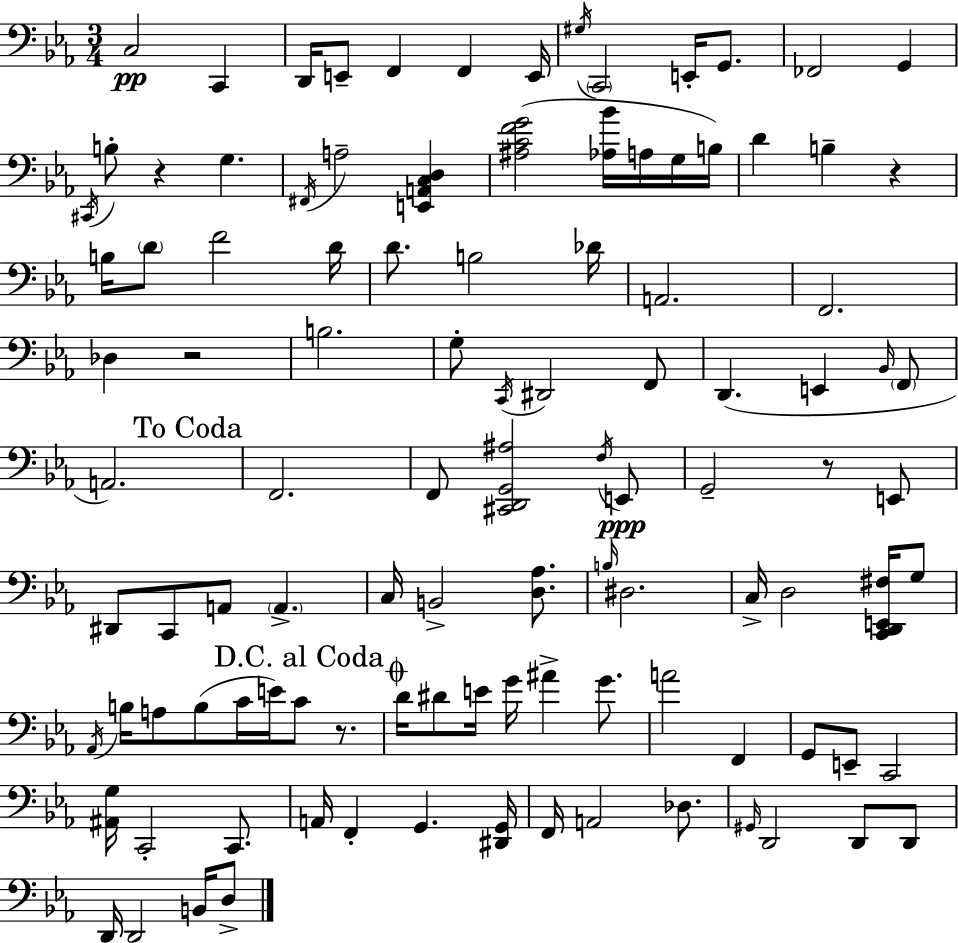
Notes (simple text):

C3/h C2/q D2/s E2/e F2/q F2/q E2/s {G#3/s} C2/h E2/s G2/e. Fb2/h G2/q {C#2/s} B3/e R/q G3/q. {F#2/s} A3/h [E2,A2,C3,D3]/q [A#3,C4,F4,G4]/h [Ab3,Bb4]/s A3/s G3/s B3/s D4/q B3/q R/q B3/s D4/e F4/h D4/s D4/e. B3/h Db4/s A2/h. F2/h. Db3/q R/h B3/h. G3/e {C2/s} D#2/h F2/e D2/q. E2/q {Bb2/s} F2/e A2/h. F2/h. F2/e [C#2,D2,G2,A#3]/h {F3/s} E2/e G2/h R/e E2/e D#2/e C2/e A2/e A2/q. C3/s B2/h [D3,Ab3]/e. {B3/s} D#3/h. C3/s D3/h [C2,D2,E2,F#3]/s G3/e {Ab2/s} B3/s A3/e B3/e C4/s E4/s C4/e R/e. D4/s D#4/e E4/s G4/s A#4/q G4/e. A4/h F2/q G2/e E2/e C2/h [A#2,G3]/s C2/h C2/e. A2/s F2/q G2/q. [D#2,G2]/s F2/s A2/h Db3/e. {G#2/s} D2/h D2/e D2/e D2/s D2/h B2/s D3/e